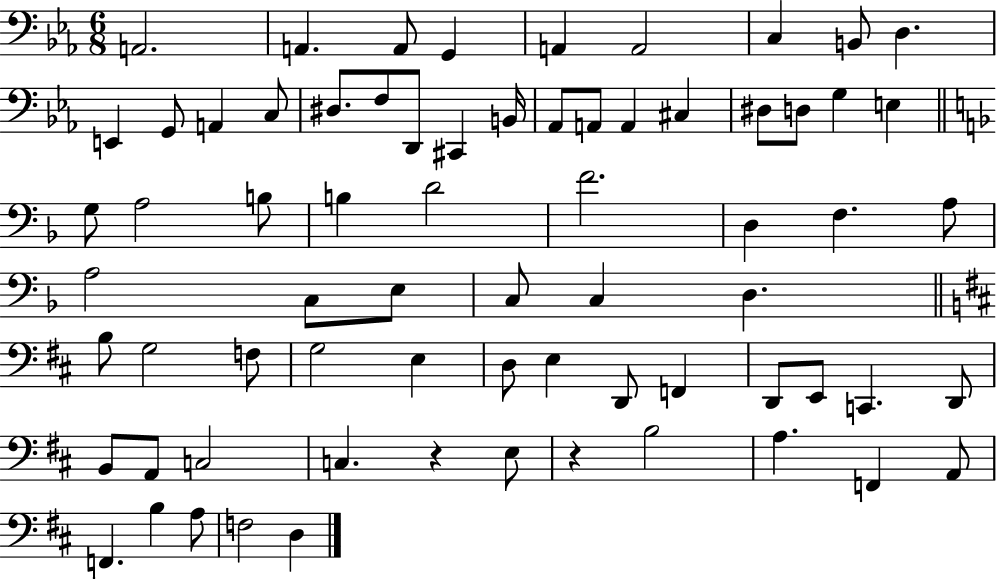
A2/h. A2/q. A2/e G2/q A2/q A2/h C3/q B2/e D3/q. E2/q G2/e A2/q C3/e D#3/e. F3/e D2/e C#2/q B2/s Ab2/e A2/e A2/q C#3/q D#3/e D3/e G3/q E3/q G3/e A3/h B3/e B3/q D4/h F4/h. D3/q F3/q. A3/e A3/h C3/e E3/e C3/e C3/q D3/q. B3/e G3/h F3/e G3/h E3/q D3/e E3/q D2/e F2/q D2/e E2/e C2/q. D2/e B2/e A2/e C3/h C3/q. R/q E3/e R/q B3/h A3/q. F2/q A2/e F2/q. B3/q A3/e F3/h D3/q